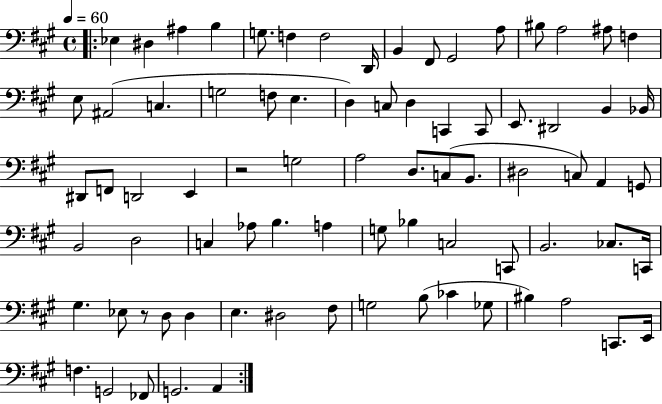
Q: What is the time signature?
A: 4/4